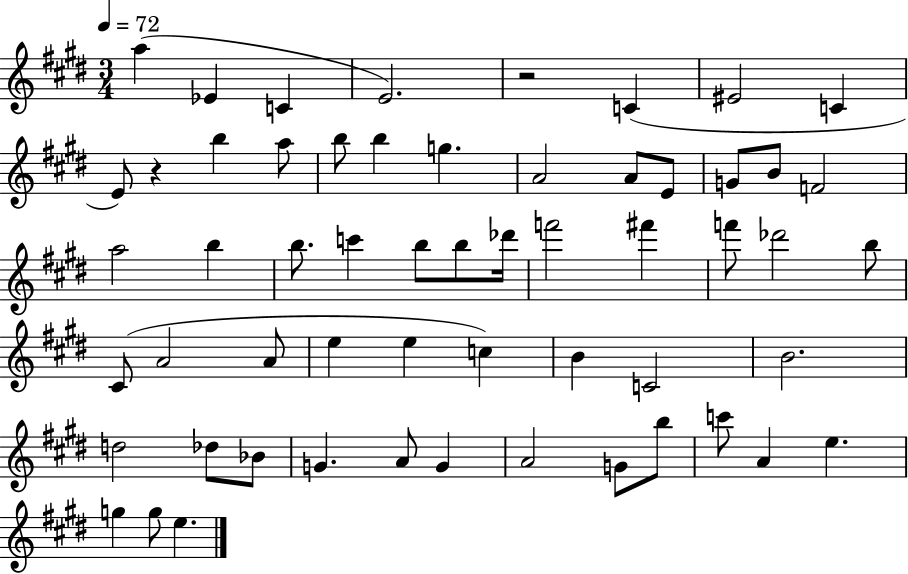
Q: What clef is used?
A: treble